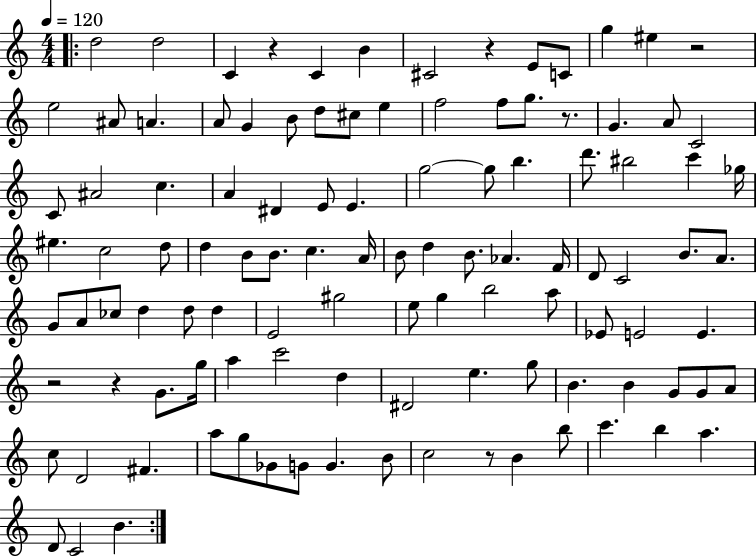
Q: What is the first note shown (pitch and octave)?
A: D5